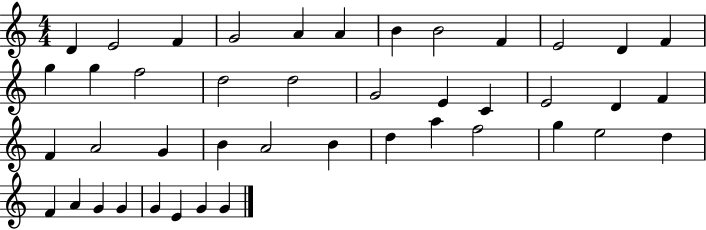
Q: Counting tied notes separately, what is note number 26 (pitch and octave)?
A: G4